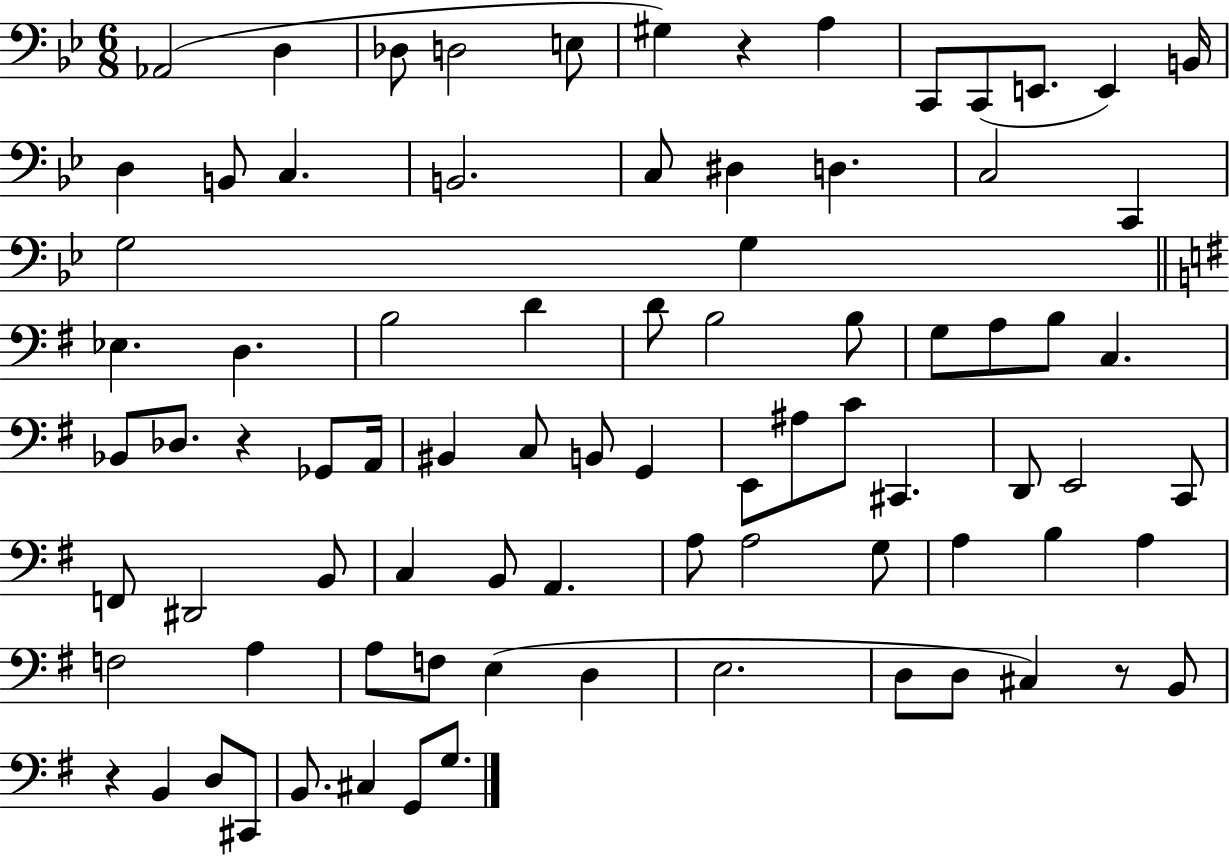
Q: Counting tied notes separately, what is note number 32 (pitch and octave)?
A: A3